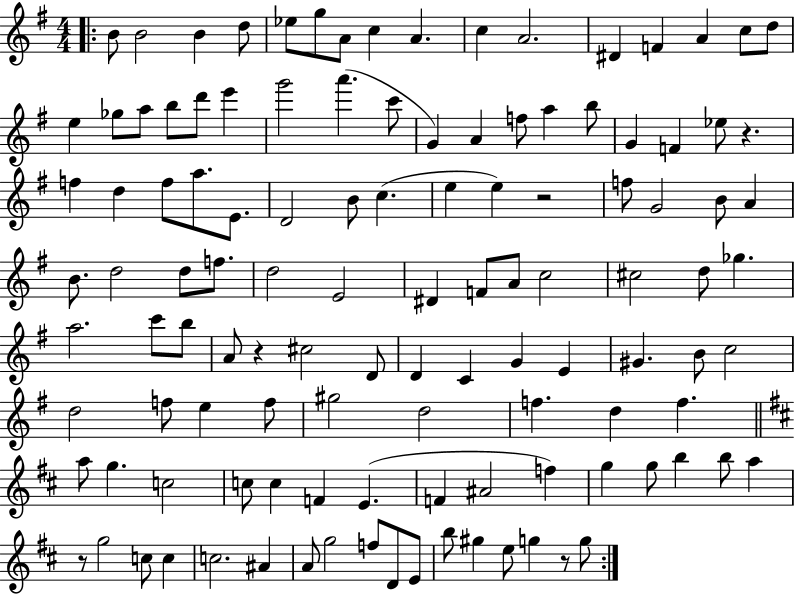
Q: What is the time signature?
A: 4/4